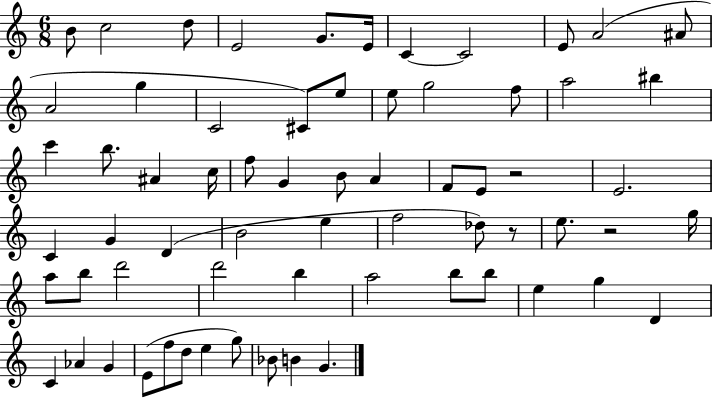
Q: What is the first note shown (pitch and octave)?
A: B4